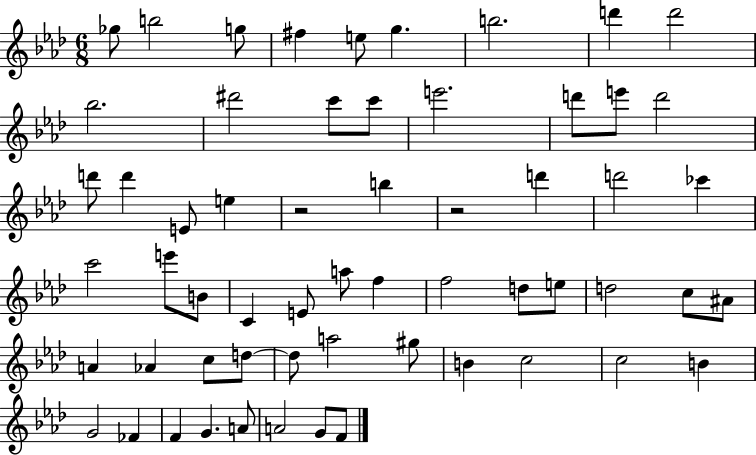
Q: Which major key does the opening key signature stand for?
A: Ab major